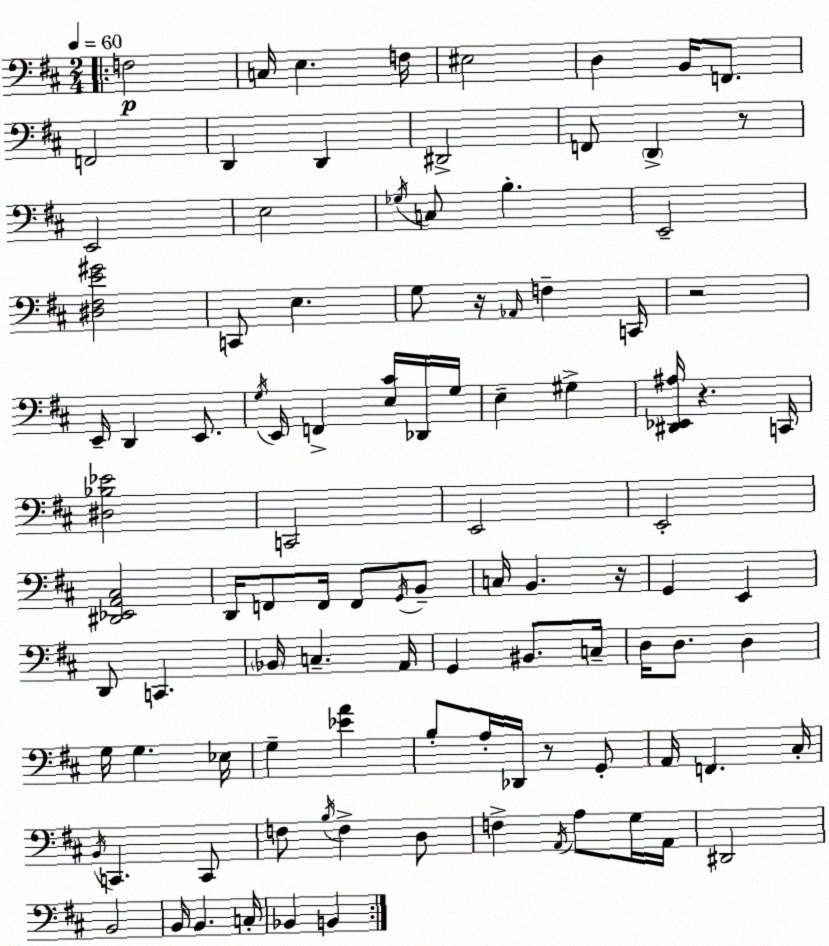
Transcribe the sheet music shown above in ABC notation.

X:1
T:
M:2/4
L:1/8
Q:1/4=60
K:D clef=bass
|: !p!=F,4 | =C,/2 E,3 =F,/2 | ^E,4 | D,2 B,,/2 =F,,3/2 |
=F,,4 | D,,2 D,,2 | !accent!^D,,4 | =F,, !accent!D,,2 z |
E,,4 | E,4 | {/_G,/2} =C, .B,3 | !tenuto!E,,4 |
[^D,F,E^G]4 | =C,, E,3 | G, z/2 {_A,,/2} !tenuto!=F,2 =C,,/2 | z4 |
!tenuto!E,,/2 D,,2 E,,3/2 | {/G,/2} E,,/2 !accent!=F,,2 [E,C]/2 _D,,/2 G,/2 | !tenuto!E,2 !accent!^G,2 | [^D,,_E,,^A,]/2 z3 =C,,/2 |
[^D,_B,_E]4 | =C,,4 | E,,4 | .E,,4 |
[^D,,_E,,A,,C,]4 | D,,/2 =F,, =F,,/2 =F,, {/G,,/2} !tenuto!B,, | =C,/2 B,,3 z/2 | G,,2 E,,2 |
D,, =C,,3 | _B,,/2 !tenuto!=C,3 A,,/2 | G,,2 ^B,,3/2 !tenuto!=C,/2 | D,/2 D,3/2 D,2 |
G,/2 G,3 _E,/2 | !tenuto!G,2 [_EA]2 | .B, .A,/2 _D,,/2 z .G,, | A,,/2 =F,,3 .C,/2 |
{/B,,/2} =C,,3 =C,, | =F, {/B,/2} !accent!=F,2 D, | !accent!=F,2 {/A,,/2} A, G,/2 A,,/2 | ^D,,4 |
B,,4 | B,,/2 B,,3 .=C,/2 | _B,,2 =B,,2 :|